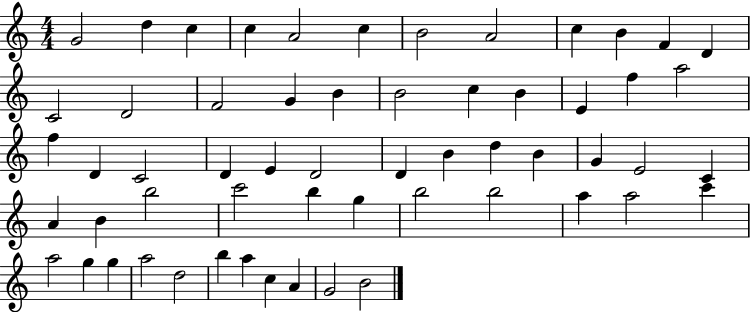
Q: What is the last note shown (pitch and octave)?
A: B4